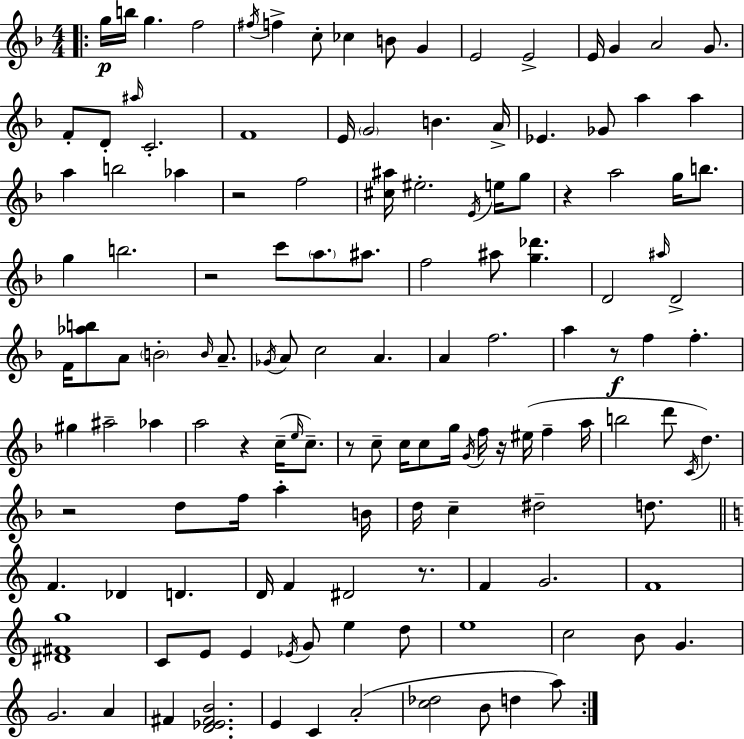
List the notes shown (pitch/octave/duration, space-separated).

G5/s B5/s G5/q. F5/h {F#5/s} F5/q C5/e Cb5/q B4/e G4/q E4/h E4/h E4/s G4/q A4/h G4/e. F4/e D4/e {A#5/s} C4/h. F4/w E4/s G4/h B4/q. A4/s Eb4/q. Gb4/e A5/q A5/q A5/q B5/h Ab5/q R/h F5/h [C#5,A#5]/s E#5/h. {E4/s} E5/s G5/e R/q A5/h G5/s B5/e. G5/q B5/h. R/h C6/e A5/e. A#5/e. F5/h A#5/e [G5,Db6]/q. D4/h {A#5/s} D4/h F4/s [Ab5,B5]/e A4/e B4/h {B4/s} A4/e. {Gb4/s} A4/e C5/h A4/q. A4/q F5/h. A5/q R/e F5/q F5/q. G#5/q A#5/h Ab5/q A5/h R/q C5/s {E5/s} C5/e. R/e C5/e C5/s C5/e G5/s {G4/s} F5/s R/s E#5/s F5/q A5/s B5/h D6/e {C4/s} D5/q. R/h D5/e F5/s A5/q B4/s D5/s C5/q D#5/h D5/e. F4/q. Db4/q D4/q. D4/s F4/q D#4/h R/e. F4/q G4/h. F4/w [D#4,F#4,G5]/w C4/e E4/e E4/q {Eb4/s} G4/e E5/q D5/e E5/w C5/h B4/e G4/q. G4/h. A4/q F#4/q [D4,Eb4,F#4,B4]/h. E4/q C4/q A4/h [C5,Db5]/h B4/e D5/q A5/e